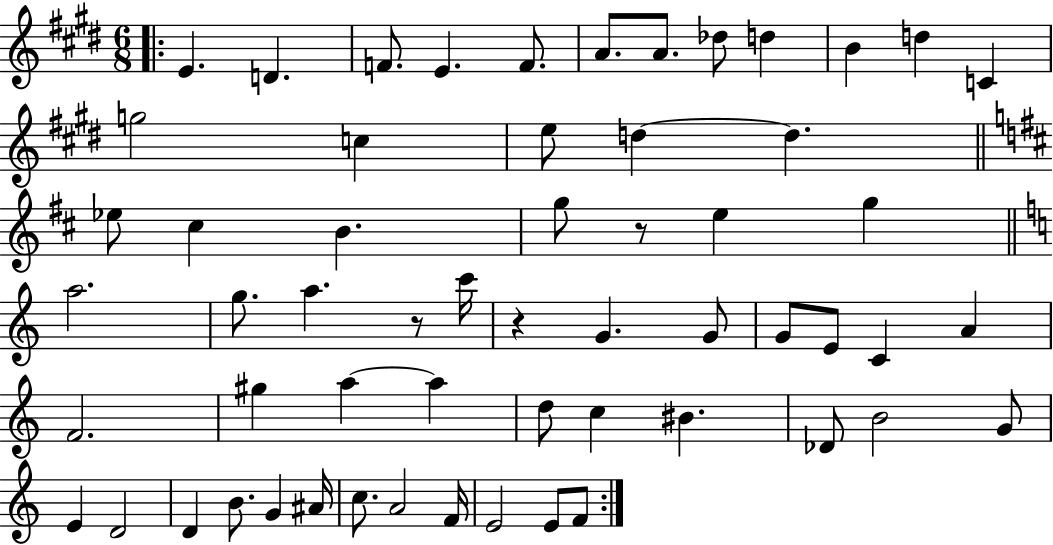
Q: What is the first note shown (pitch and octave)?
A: E4